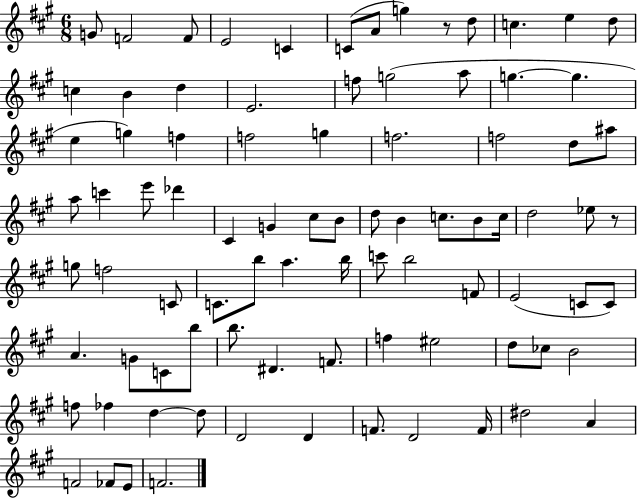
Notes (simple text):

G4/e F4/h F4/e E4/h C4/q C4/e A4/e G5/q R/e D5/e C5/q. E5/q D5/e C5/q B4/q D5/q E4/h. F5/e G5/h A5/e G5/q. G5/q. E5/q G5/q F5/q F5/h G5/q F5/h. F5/h D5/e A#5/e A5/e C6/q E6/e Db6/q C#4/q G4/q C#5/e B4/e D5/e B4/q C5/e. B4/e C5/s D5/h Eb5/e R/e G5/e F5/h C4/e C4/e. B5/e A5/q. B5/s C6/e B5/h F4/e E4/h C4/e C4/e A4/q. G4/e C4/e B5/e B5/e. D#4/q. F4/e. F5/q E#5/h D5/e Cb5/e B4/h F5/e Fb5/q D5/q D5/e D4/h D4/q F4/e. D4/h F4/s D#5/h A4/q F4/h Fb4/e E4/e F4/h.